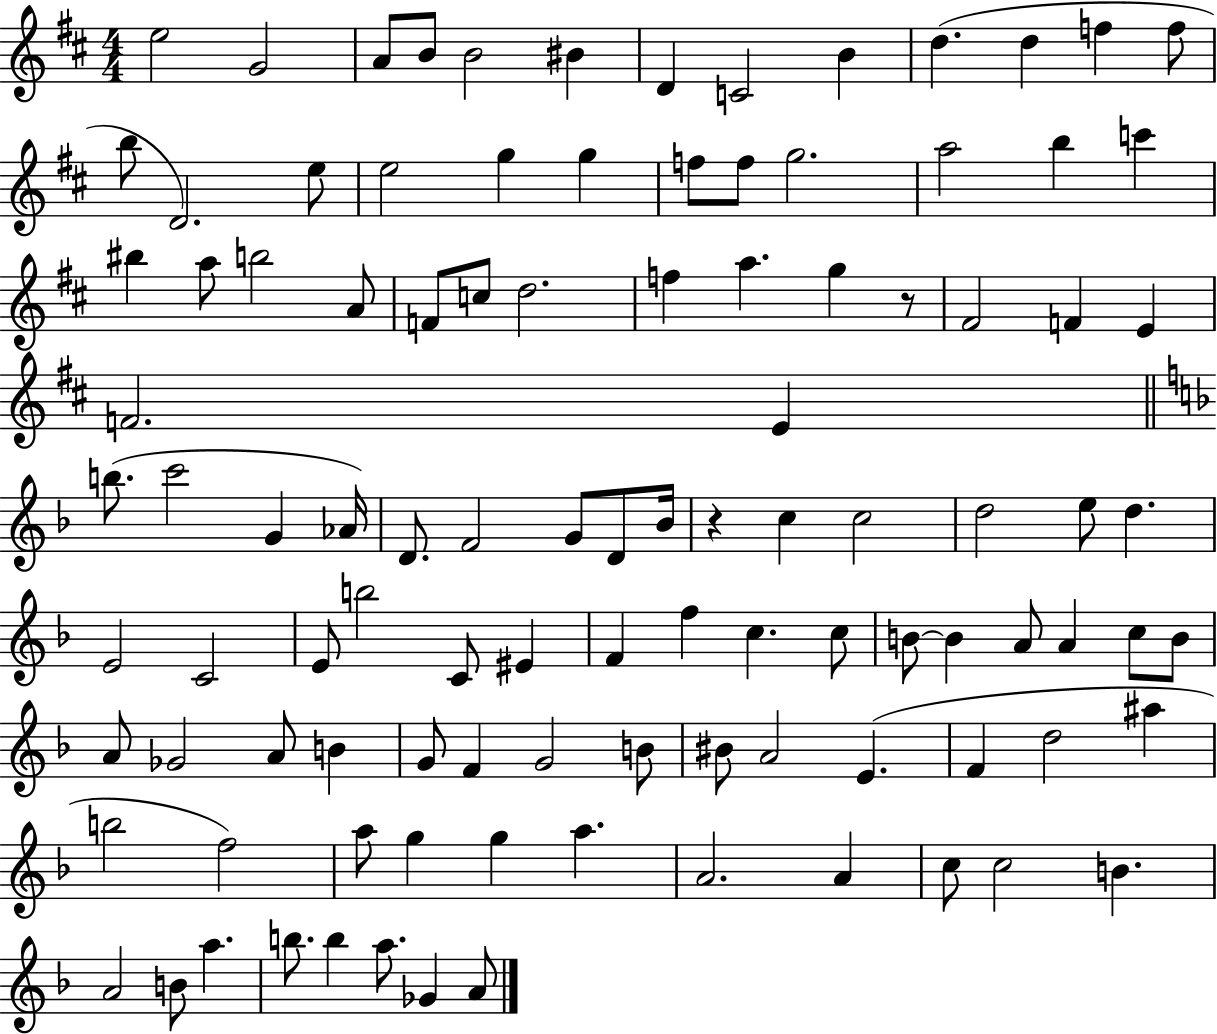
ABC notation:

X:1
T:
M:4/4
L:1/8
K:D
e4 G4 | A B B4 ^B2 | D2 =C4 B2 | (d3 d2 =f2 =f |
b D6) e | e4 g2 g2 | =f =f g6 | a4 b2 =c'2 |
^b2 a =b4 A | =F =c d6 | =f2 a3 g2 z | F4 =F2 E2 |
=F6 E2 ||
K:F
(=b3/2 c'4 G2 _A/2) | D3/2 F4 G D B/2 | z2 c2 c4 | d4 e d3 |
E4 C4 | E =b4 C ^E2 | F2 f2 c3 c | =B- =B2 A A2 c =B |
A _G4 A =B2 | G F2 G4 =B | ^B A4 (E3 | F2 d4 ^a2 |
=b4 f4) | a g2 g2 a3 | A6 A2 | c c4 =B3 |
A4 =B a3 | =b3/2 =b2 a3/2 _G2 A |]